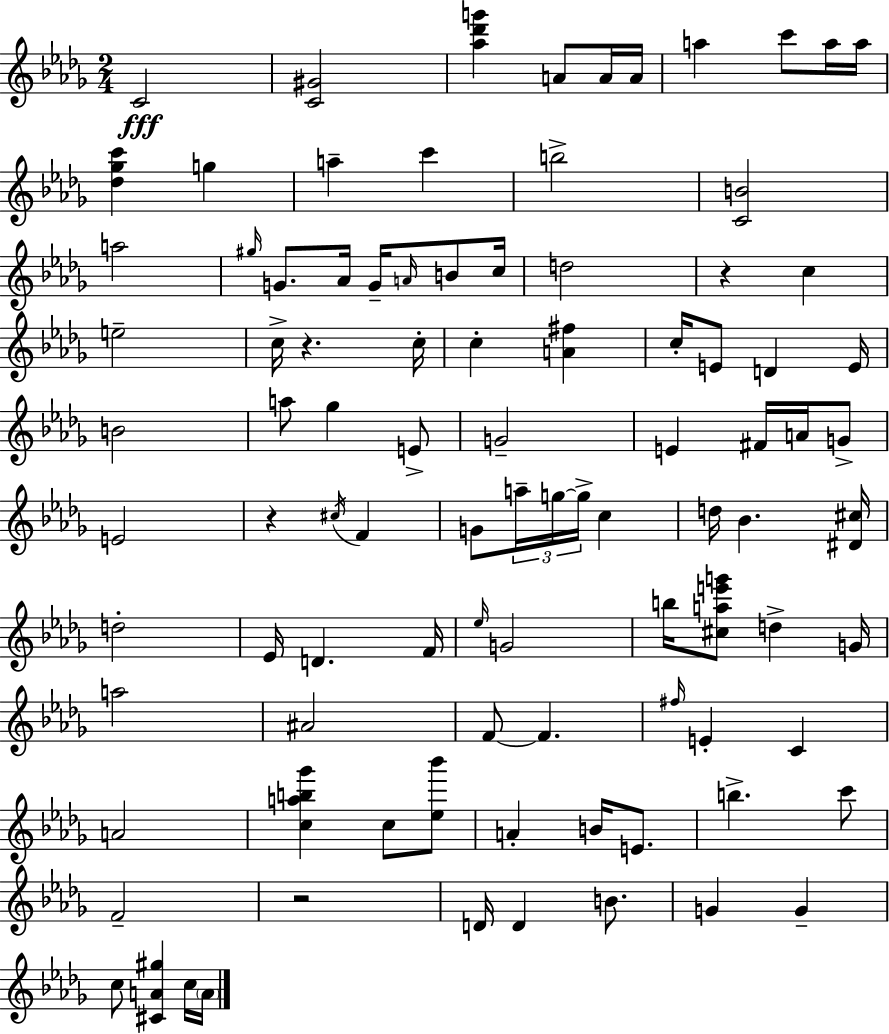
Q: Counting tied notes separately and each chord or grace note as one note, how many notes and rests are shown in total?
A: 95